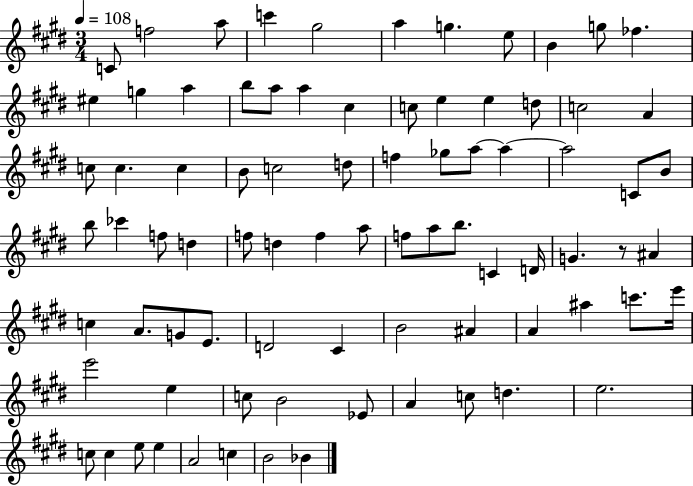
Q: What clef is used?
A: treble